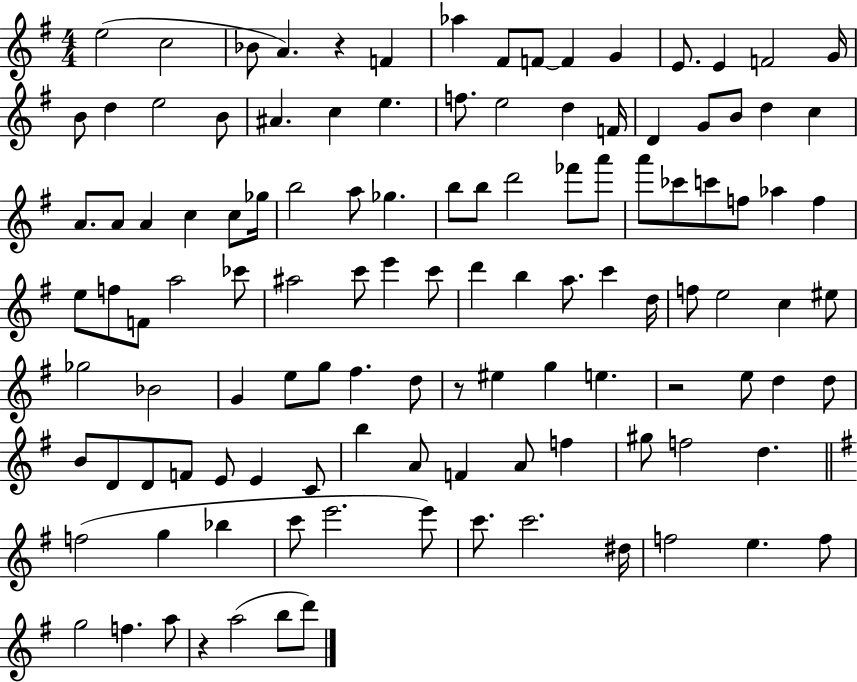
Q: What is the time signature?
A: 4/4